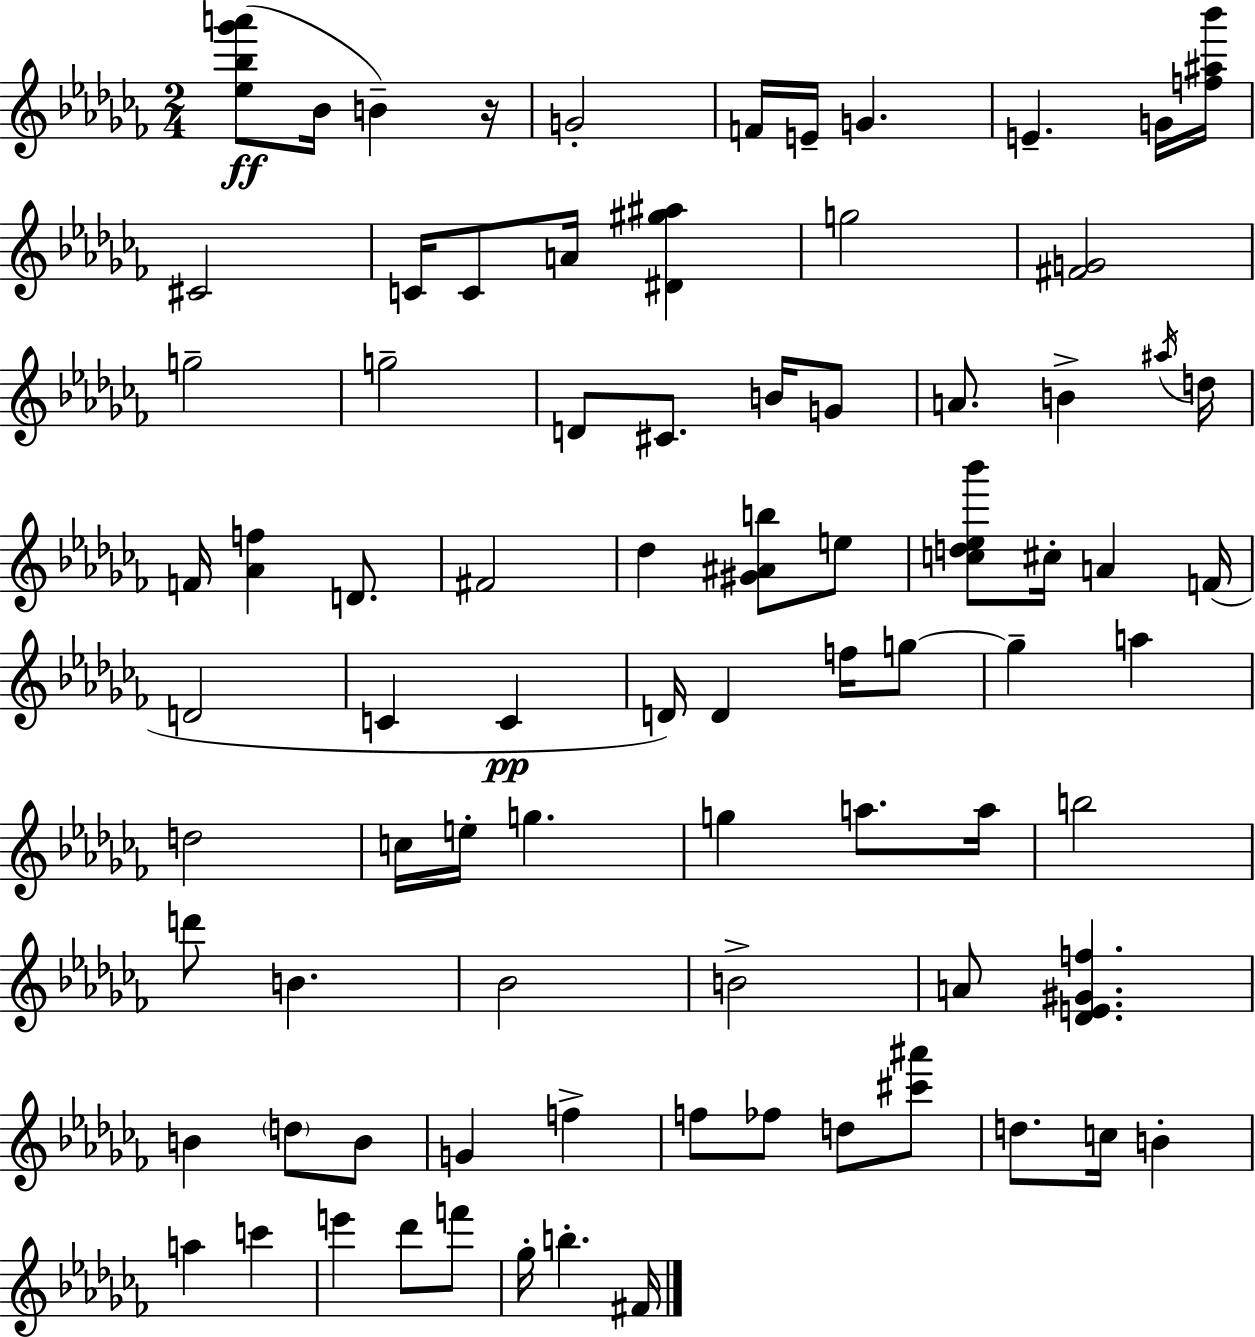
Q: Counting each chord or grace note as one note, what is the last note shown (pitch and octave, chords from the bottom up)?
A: F#4